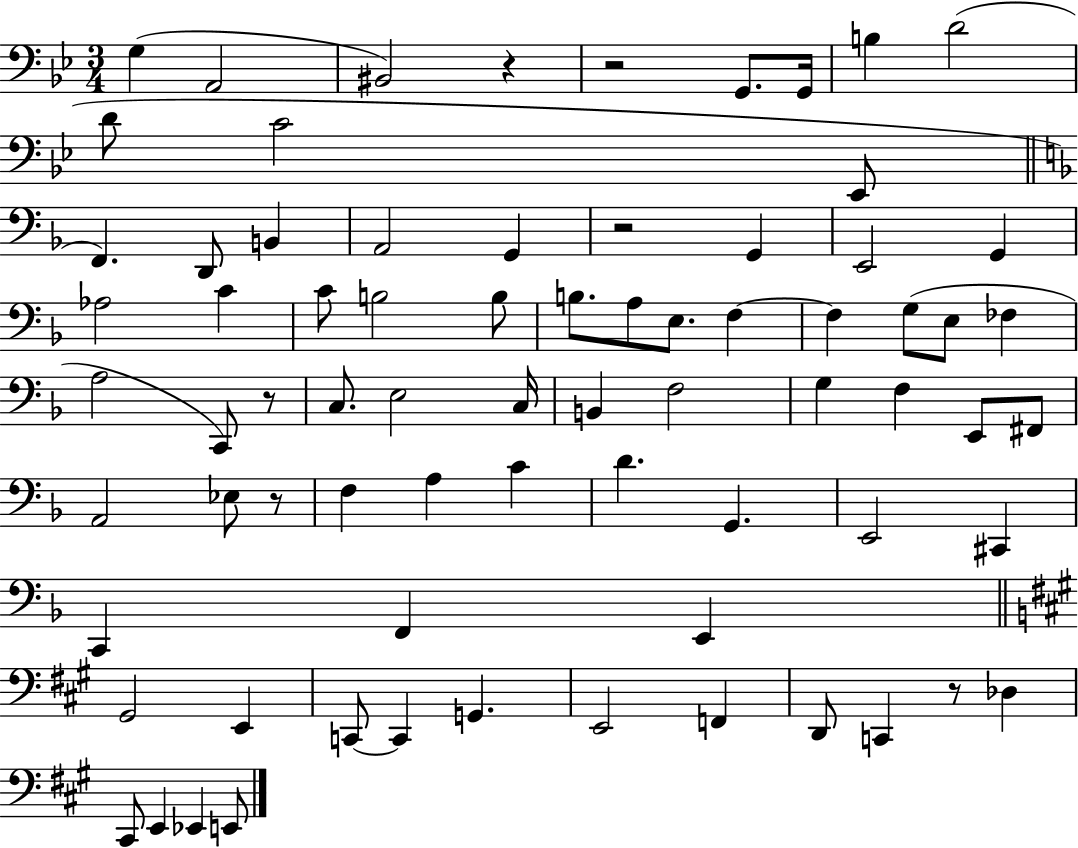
G3/q A2/h B#2/h R/q R/h G2/e. G2/s B3/q D4/h D4/e C4/h Eb2/e F2/q. D2/e B2/q A2/h G2/q R/h G2/q E2/h G2/q Ab3/h C4/q C4/e B3/h B3/e B3/e. A3/e E3/e. F3/q F3/q G3/e E3/e Fb3/q A3/h C2/e R/e C3/e. E3/h C3/s B2/q F3/h G3/q F3/q E2/e F#2/e A2/h Eb3/e R/e F3/q A3/q C4/q D4/q. G2/q. E2/h C#2/q C2/q F2/q E2/q G#2/h E2/q C2/e C2/q G2/q. E2/h F2/q D2/e C2/q R/e Db3/q C#2/e E2/q Eb2/q E2/e